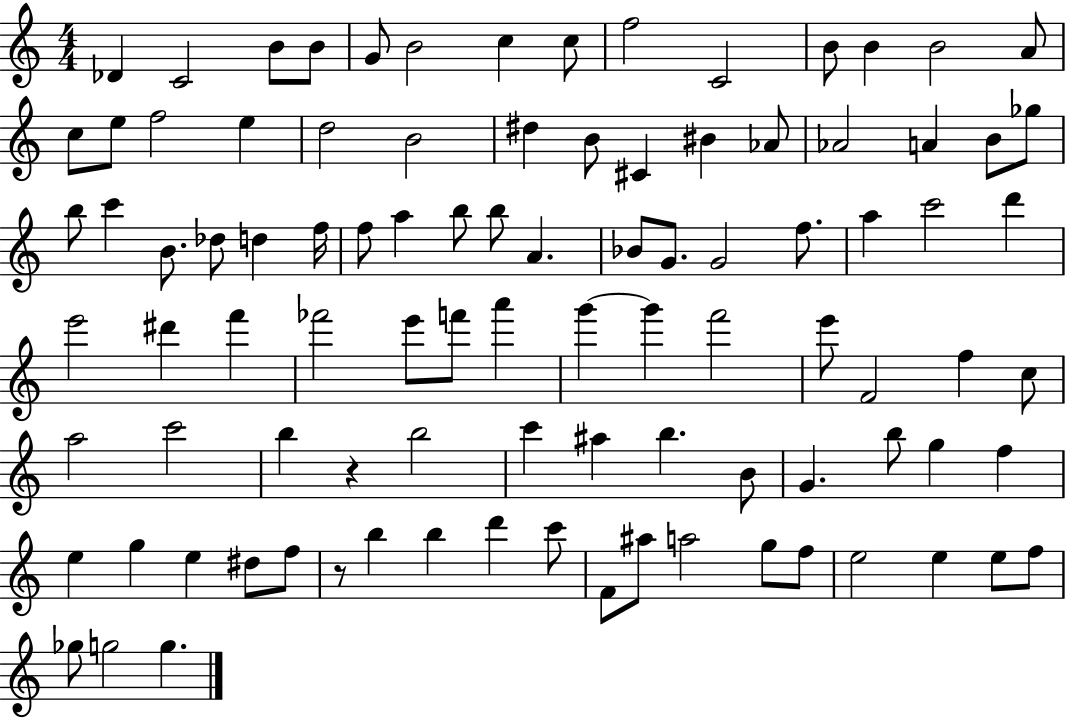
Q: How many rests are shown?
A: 2